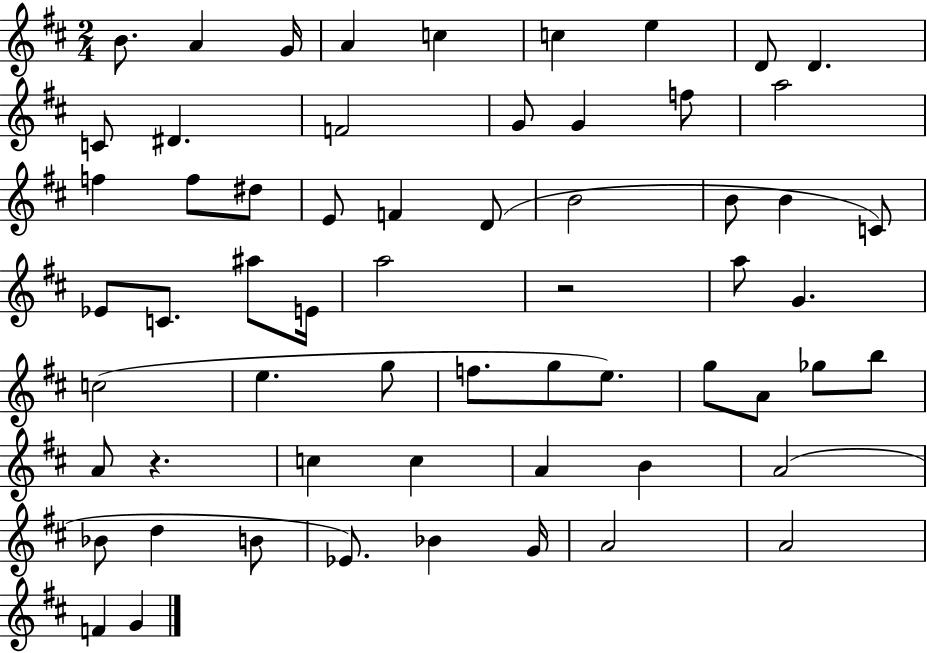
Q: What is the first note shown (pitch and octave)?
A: B4